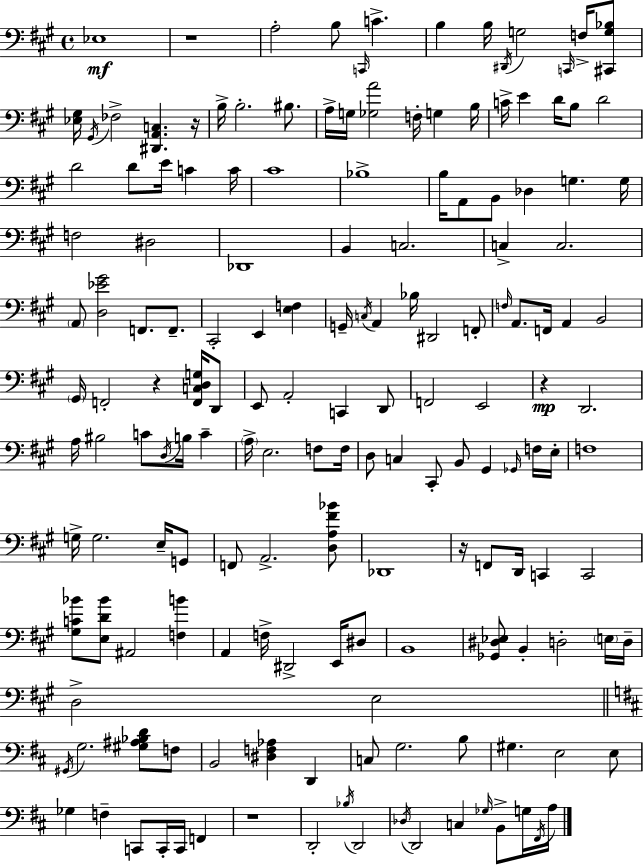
Eb3/w R/w A3/h B3/e {C2/s} C4/q. B3/q B3/s {D#2/s} G3/h {C2/s} F3/s [C#2,G3,Bb3]/e [Eb3,G#3]/s {G#2/s} Fb3/h [D#2,A2,C3]/q. R/s B3/s B3/h. B#3/e. A3/s G3/s [Gb3,A4]/h F3/s G3/q B3/s C4/s E4/q D4/s B3/e D4/h D4/h D4/e E4/s C4/q C4/s C#4/w Bb3/w B3/s A2/e B2/e Db3/q G3/q. G3/s F3/h D#3/h Db2/w B2/q C3/h. C3/q C3/h. A2/e [D3,Eb4,G#4]/h F2/e. F2/e. C#2/h E2/q [E3,F3]/q G2/s {C3/s} A2/q Bb3/s D#2/h F2/e {F3/s} A2/e. F2/s A2/q B2/h G#2/s F2/h R/q [F2,C3,D3,G3]/s D2/e E2/e A2/h C2/q D2/e F2/h E2/h R/q D2/h. A3/s B#3/h C4/e {D3/s} B3/s C4/q A3/s E3/h. F3/e F3/s D3/e C3/q C#2/e B2/e G#2/q {Gb2/s} F3/s E3/s F3/w G3/s G3/h. E3/s G2/e F2/e A2/h. [D3,A3,F#4,Bb4]/e Db2/w R/s F2/e D2/s C2/q C2/h [G#3,C4,Bb4]/e [E3,D4,Bb4]/e A#2/h [F3,B4]/q A2/q F3/s D#2/h E2/s D#3/e B2/w [Gb2,D#3,Eb3]/e B2/q D3/h E3/s D3/s D3/h E3/h {G#2/s} G3/h. [G#3,A#3,Bb3,D4]/e F3/e B2/h [D#3,F3,Ab3]/q D2/q C3/e G3/h. B3/e G#3/q. E3/h E3/e Gb3/q F3/q C2/e C2/s C2/s F2/q R/w D2/h {Bb3/s} D2/h {Db3/s} D2/h C3/q {Gb3/s} B2/e G3/s {F#2/s} A3/s